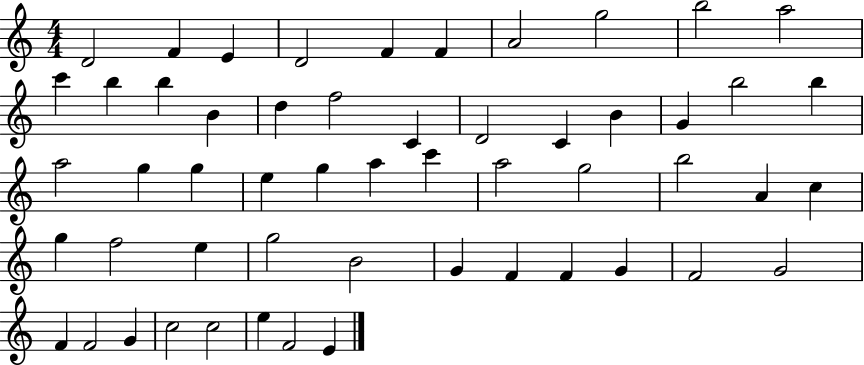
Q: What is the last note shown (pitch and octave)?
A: E4